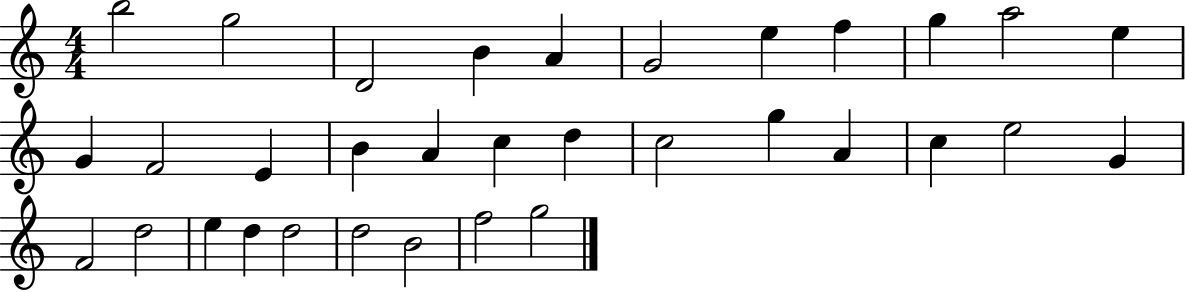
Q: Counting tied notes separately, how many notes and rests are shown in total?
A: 33